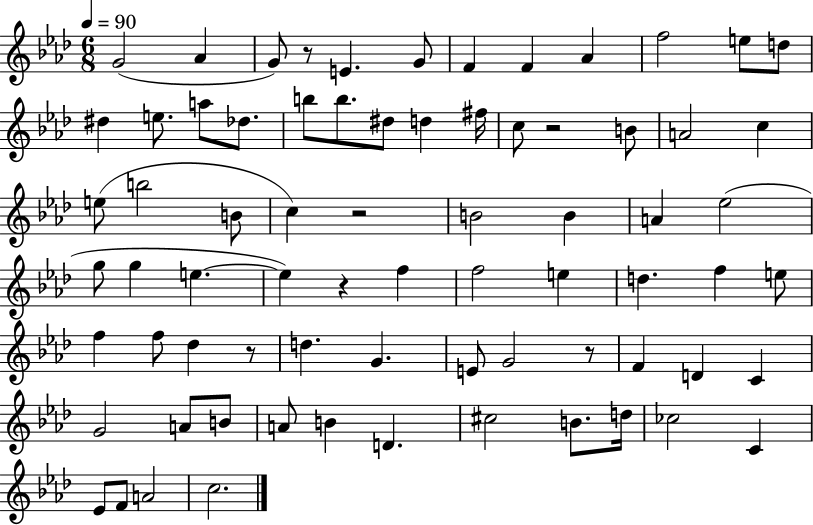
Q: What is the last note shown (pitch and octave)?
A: C5